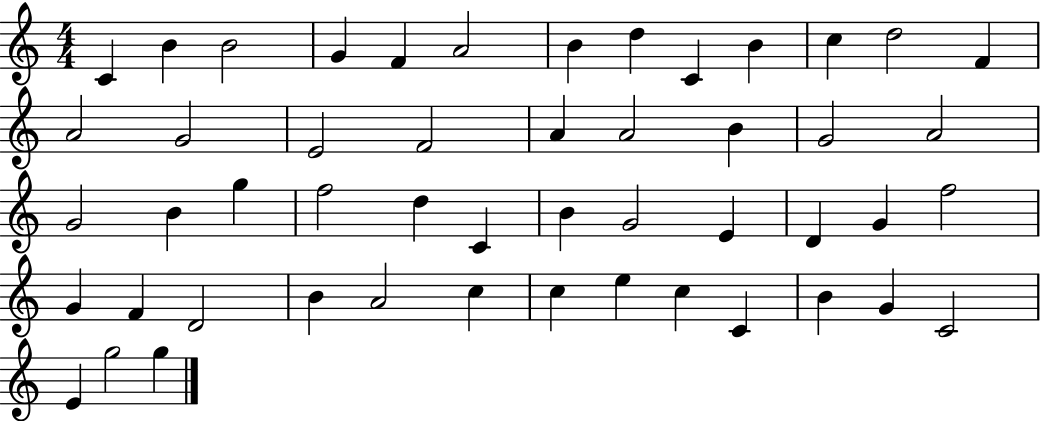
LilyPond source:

{
  \clef treble
  \numericTimeSignature
  \time 4/4
  \key c \major
  c'4 b'4 b'2 | g'4 f'4 a'2 | b'4 d''4 c'4 b'4 | c''4 d''2 f'4 | \break a'2 g'2 | e'2 f'2 | a'4 a'2 b'4 | g'2 a'2 | \break g'2 b'4 g''4 | f''2 d''4 c'4 | b'4 g'2 e'4 | d'4 g'4 f''2 | \break g'4 f'4 d'2 | b'4 a'2 c''4 | c''4 e''4 c''4 c'4 | b'4 g'4 c'2 | \break e'4 g''2 g''4 | \bar "|."
}